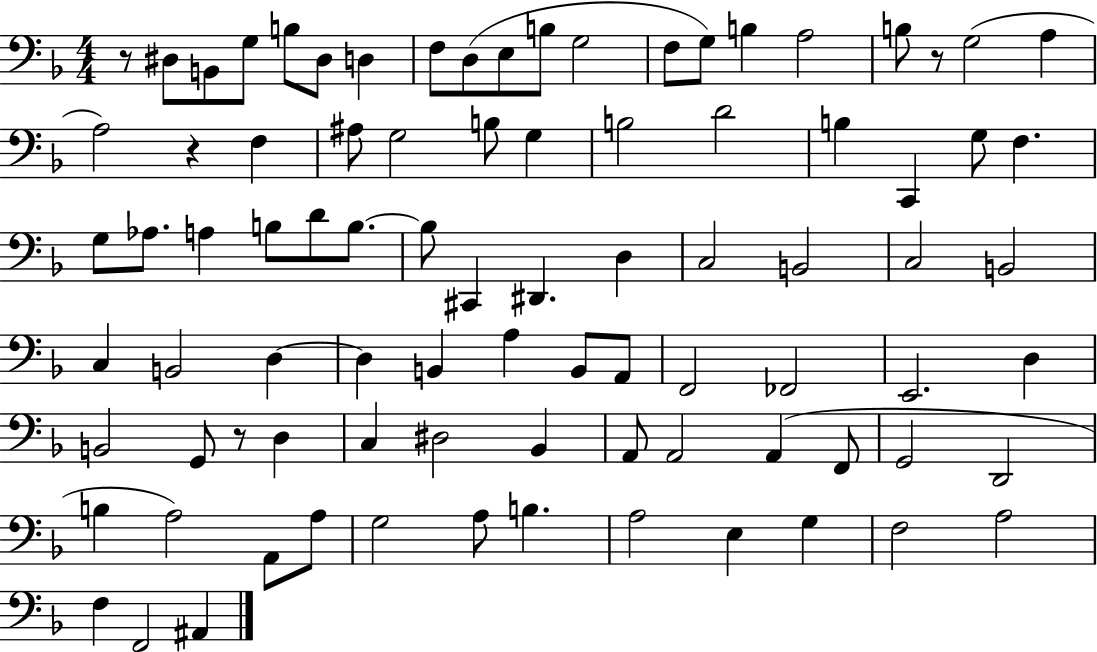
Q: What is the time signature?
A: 4/4